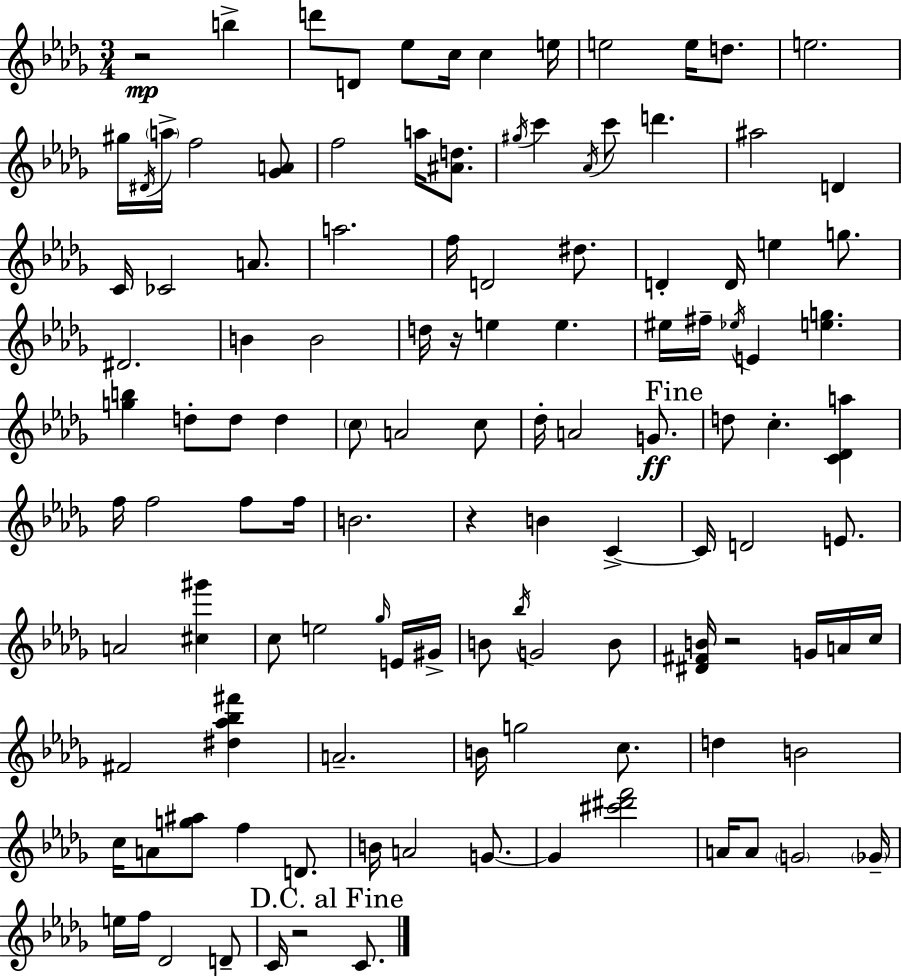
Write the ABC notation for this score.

X:1
T:
M:3/4
L:1/8
K:Bbm
!mp!z4 !accent!=b2 | =d' =D e c/2 c2 =e/2 | =e4 =e/2 =d3/2 | =e6 |
^g/2 {/^D/2} !accent!=a/2 f4 [_G=A] | f4 =a/2 [^A=d]3/2 | {/^g/2} c'2 {/A/2} c' =d'3 | ^a4 =D2 |
C/2 _C4 =A3/2 | =a6 | f/2 =D4 ^d3/2 | .=D2 =D/2 =e2 =g3/2 |
^D6 | =B2 =B4 | =d/2 z/2 =e2 =e3 | ^e/2 !tenuto!^f/2 {/_e/2} =E2 [=e=g]3 |
[=g=b]2 .=d =d =d2 | c =A4 c | .d/2 =A4 !ff!=G3/2 "^Fine"| =d .c3 [C_D=a]2 |
f/2 f4 f f/2 | =B6 | z2 =B2 !accent!C2- | C/2 =D4 =E3/2 |
=A4 [^c^g']2 | c =e4 {g/2} =E/2 !accent!^G/2 | =B {/_b/2} =G4 =B | [^D^F=B]/2 z4 =G/2 =A/2 c/2 |
^F4 [^dab^f']2 | !tenuto!=A6 | =B/2 =g4 c3/2 | =d2 =B4 |
c/2 =A [=g^a] f2 =D3/2 | =B/2 =A4 =G3/2- | =G2 [^c'^d'f']4 | =A/2 =A =G4 !tenuto!_G/2 |
=e/2 f/2 D4 !tenuto!=D | C/2 z4 C3/2 "^D.C. al Fine"|]